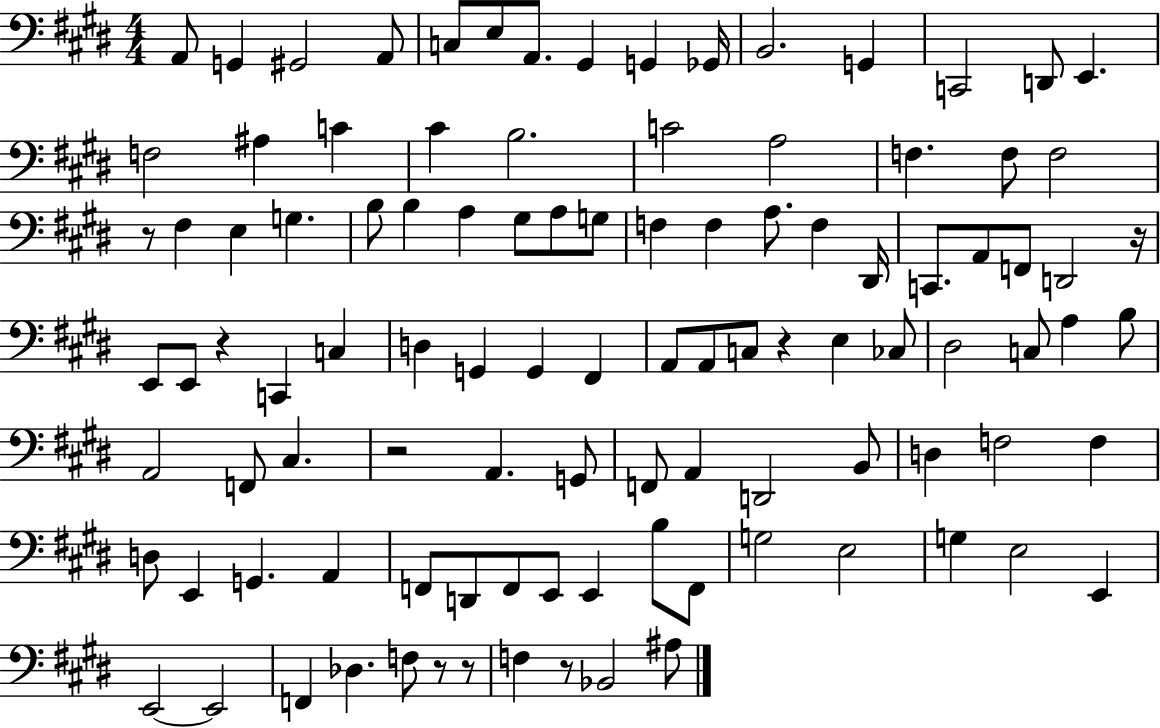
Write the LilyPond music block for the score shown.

{
  \clef bass
  \numericTimeSignature
  \time 4/4
  \key e \major
  a,8 g,4 gis,2 a,8 | c8 e8 a,8. gis,4 g,4 ges,16 | b,2. g,4 | c,2 d,8 e,4. | \break f2 ais4 c'4 | cis'4 b2. | c'2 a2 | f4. f8 f2 | \break r8 fis4 e4 g4. | b8 b4 a4 gis8 a8 g8 | f4 f4 a8. f4 dis,16 | c,8. a,8 f,8 d,2 r16 | \break e,8 e,8 r4 c,4 c4 | d4 g,4 g,4 fis,4 | a,8 a,8 c8 r4 e4 ces8 | dis2 c8 a4 b8 | \break a,2 f,8 cis4. | r2 a,4. g,8 | f,8 a,4 d,2 b,8 | d4 f2 f4 | \break d8 e,4 g,4. a,4 | f,8 d,8 f,8 e,8 e,4 b8 f,8 | g2 e2 | g4 e2 e,4 | \break e,2~ e,2 | f,4 des4. f8 r8 r8 | f4 r8 bes,2 ais8 | \bar "|."
}